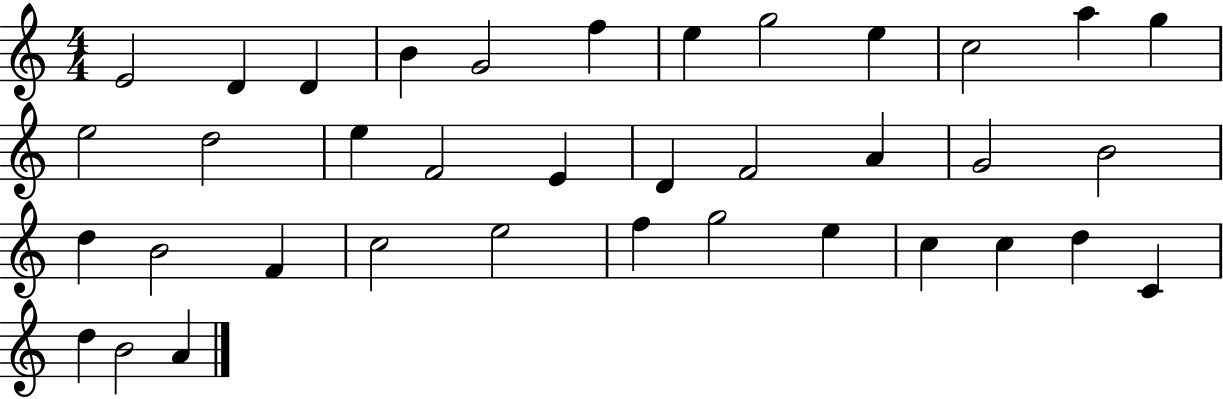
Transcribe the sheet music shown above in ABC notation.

X:1
T:
M:4/4
L:1/8
K:C
E4 D2 D2 | B2 G4 f2 | e2 g4 e2 | c4 a2 g2 |
e4 d4 | e2 F4 E2 | D2 F4 A2 | G4 B4 |
d2 B4 F2 | c4 e4 | f2 g4 e2 | c2 c2 d2 C2 |
d2 B4 A2 |]